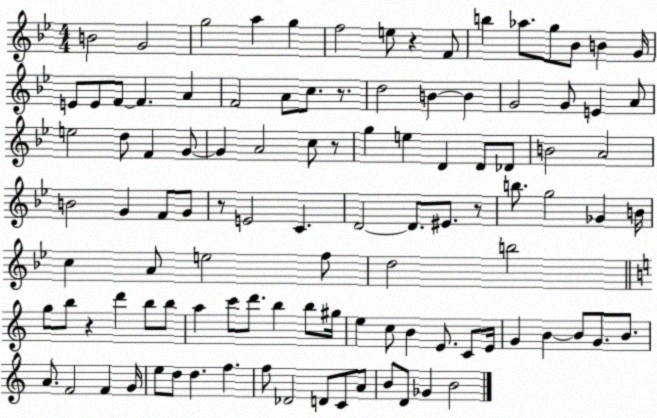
X:1
T:
M:4/4
L:1/8
K:Bb
=B4 G4 | g4 a2 g2 | f4 =e z2 F | =b2 _a3/2 g _B =B2 G/2 |
=E =E F- F3 A2 | F4 A c3/2 z3/2 | d4 =B2- =B2 | G4 G =E2 A |
=e4 d F2 G- | G2 A4 c z | g2 =e2 D2 D _D | =B4 A4 |
=B4 G2 F G | z =E4 C3 | D4- D3/2 ^E3/2 z | =b3/2 g4 _G2 =B/2 |
c2 A =e4 f | d4 =b4 ||
K:C
g b z2 d'2 b b | a2 c' d'3/2 b2 b ^g/2 | e2 c B2 E3/2 C E/2 | G2 B2- B G3/2 B3/2 |
A3/2 F4 F2 G/2 | e d d3 f3 | f _D4 =D C A | B D _G2 B4 |]